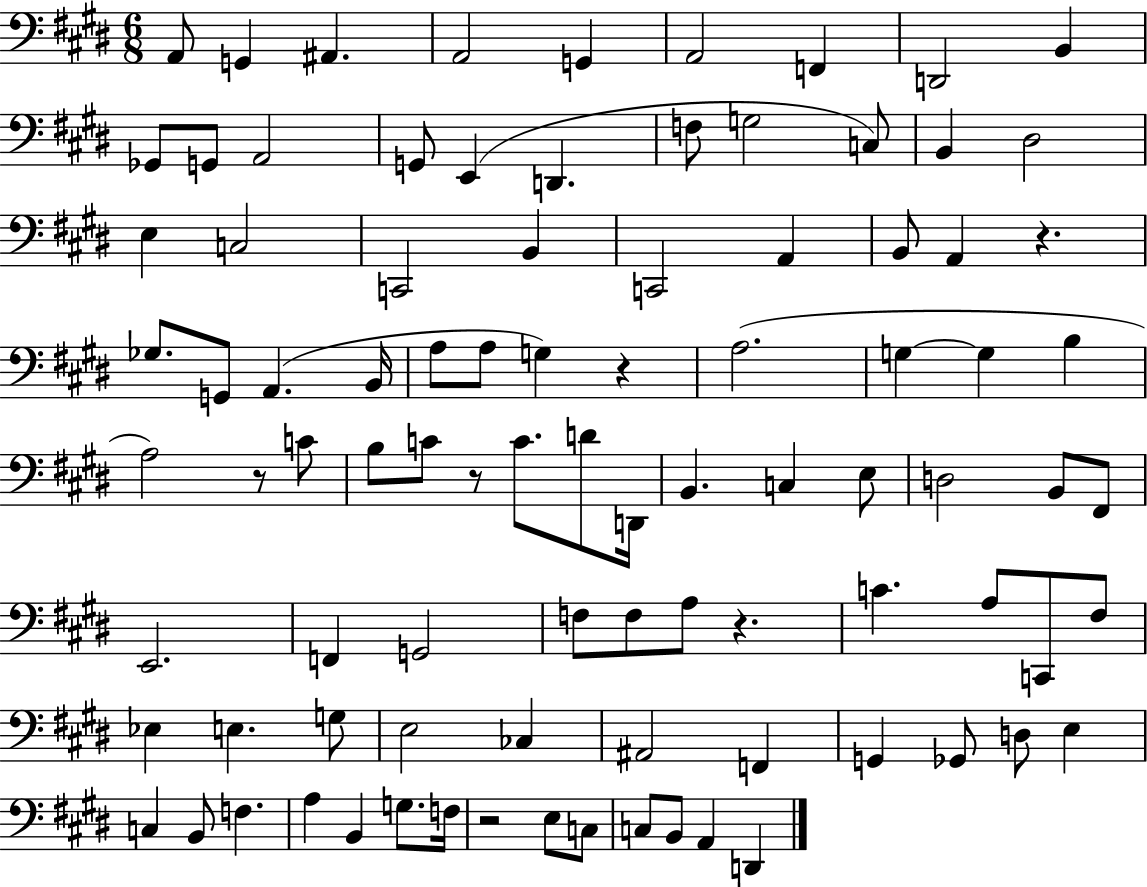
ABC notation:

X:1
T:
M:6/8
L:1/8
K:E clef=bass
A,, =G,,2 ^A,,3 | A,,4 =G,,2 | A,,4 =F,,2 | =D,,4 B,,2 |
_G,, =G,, A,,4 | =G,, (E,,2 =D,,3 | =F, =G,4 =C,) | B,,2 D,4 |
E,2 =C,4 | =C,,4 B,,2 | =C,,4 A,,2 | B,, A,,2 z3 |
_G,3/2 =G,, (A,,3 B,,/2 | A, A, =G,2) z2 | (A,6 | =G,2- =G,2 B,2 |
A,4) z =C | B, =C z =C3/2 =D =D,,/2 | B,,3 =C,2 E, | =D,4 B,, F,, |
E,,6 | =F,,2 =G,,4 | =F, =F, A, z3 | =C3 A, =C,, F, |
_E,2 =E,3 =G, | E,4 _C,2 | ^A,,4 =F,,2 | =G,,2 _G,, =D, E,2 |
=C,2 B,, =F,3 | A,2 B,,2 =G,3/2 =F,/2 | z4 E, =C, | =C, B,, A,,2 =D,,2 |]